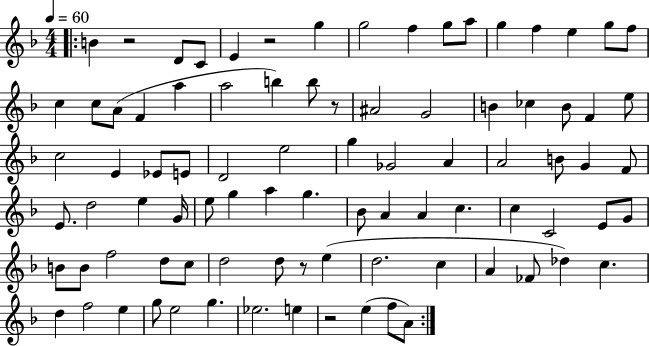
B4/q R/h D4/e C4/e E4/q R/h G5/q G5/h F5/q G5/e A5/e G5/q F5/q E5/q G5/e F5/e C5/q C5/e A4/e F4/q A5/q A5/h B5/q B5/e R/e A#4/h G4/h B4/q Cb5/q B4/e F4/q E5/e C5/h E4/q Eb4/e E4/e D4/h E5/h G5/q Gb4/h A4/q A4/h B4/e G4/q F4/e E4/e. D5/h E5/q G4/s E5/e G5/q A5/q G5/q. Bb4/e A4/q A4/q C5/q. C5/q C4/h E4/e G4/e B4/e B4/e F5/h D5/e C5/e D5/h D5/e R/e E5/q D5/h. C5/q A4/q Fb4/e Db5/q C5/q. D5/q F5/h E5/q G5/e E5/h G5/q. Eb5/h. E5/q R/h E5/q F5/e A4/e